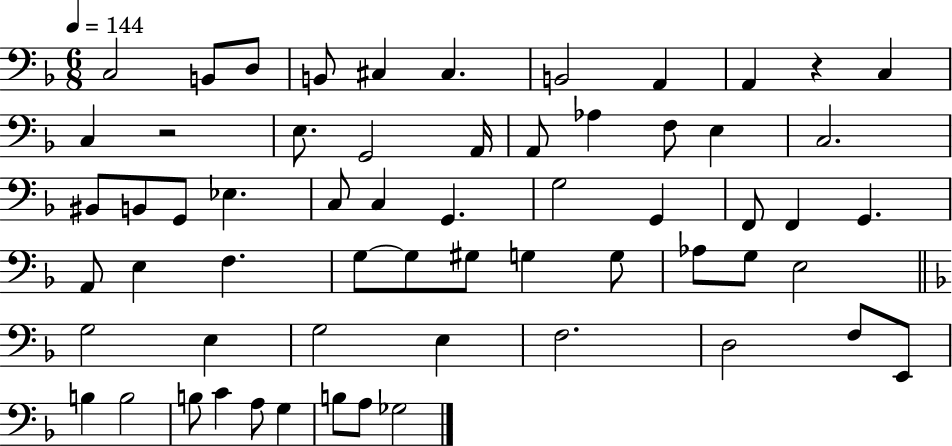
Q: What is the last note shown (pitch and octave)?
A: Gb3